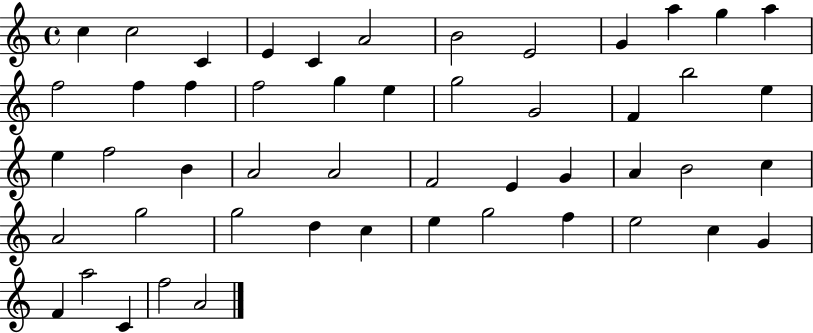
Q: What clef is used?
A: treble